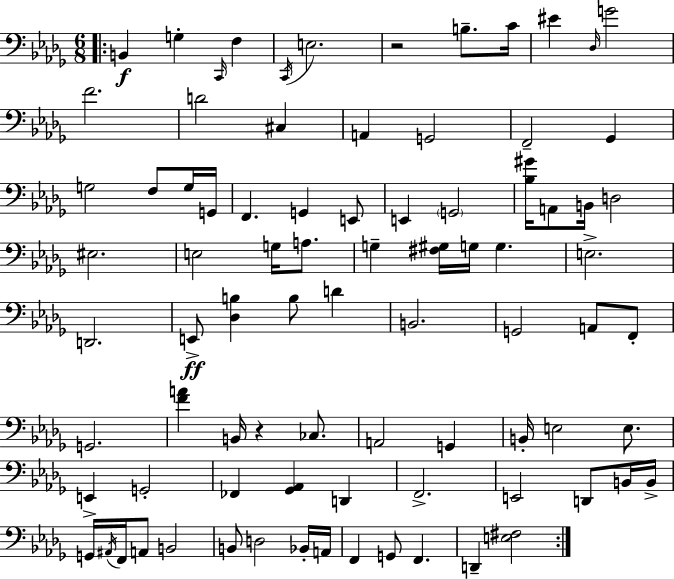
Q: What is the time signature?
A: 6/8